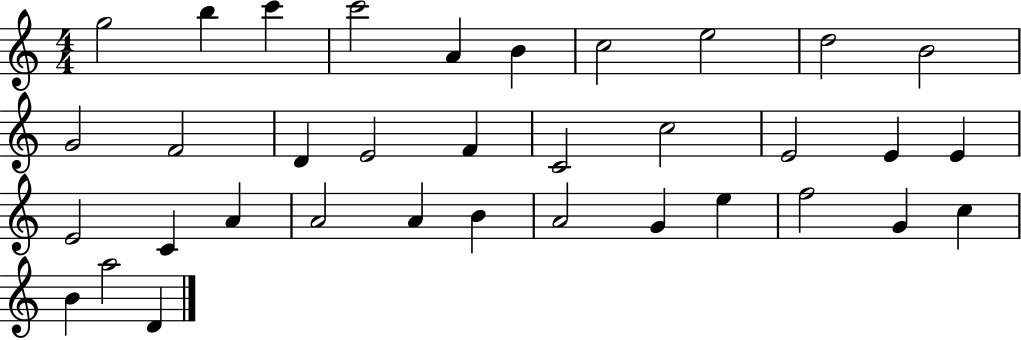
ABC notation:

X:1
T:
M:4/4
L:1/8
K:C
g4 b2 c'2 | c'4 A2 B2 | c4 e4 | d4 B4 |
G4 F4 | D2 E4 F2 | C4 c4 | E4 E2 E2 |
E4 C2 A2 | A4 A2 B2 | A4 G2 e2 | f4 G2 c2 |
B2 a4 D2 |]